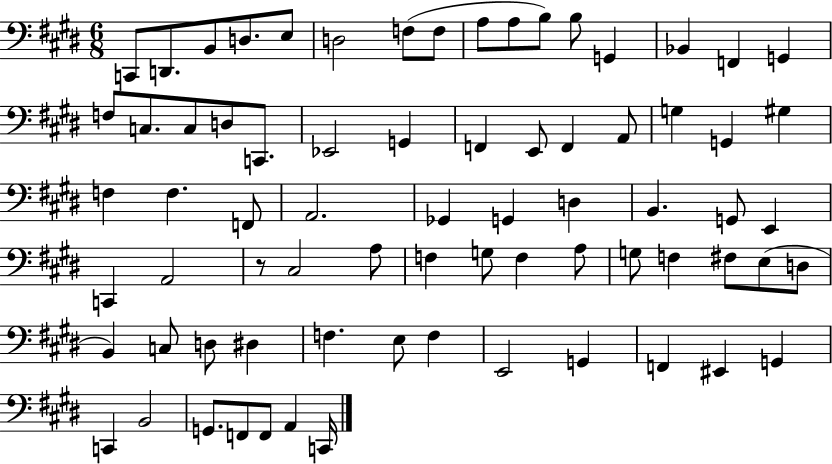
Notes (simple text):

C2/e D2/e. B2/e D3/e. E3/e D3/h F3/e F3/e A3/e A3/e B3/e B3/e G2/q Bb2/q F2/q G2/q F3/e C3/e. C3/e D3/e C2/e. Eb2/h G2/q F2/q E2/e F2/q A2/e G3/q G2/q G#3/q F3/q F3/q. F2/e A2/h. Gb2/q G2/q D3/q B2/q. G2/e E2/q C2/q A2/h R/e C#3/h A3/e F3/q G3/e F3/q A3/e G3/e F3/q F#3/e E3/e D3/e B2/q C3/e D3/e D#3/q F3/q. E3/e F3/q E2/h G2/q F2/q E#2/q G2/q C2/q B2/h G2/e. F2/e F2/e A2/q C2/s